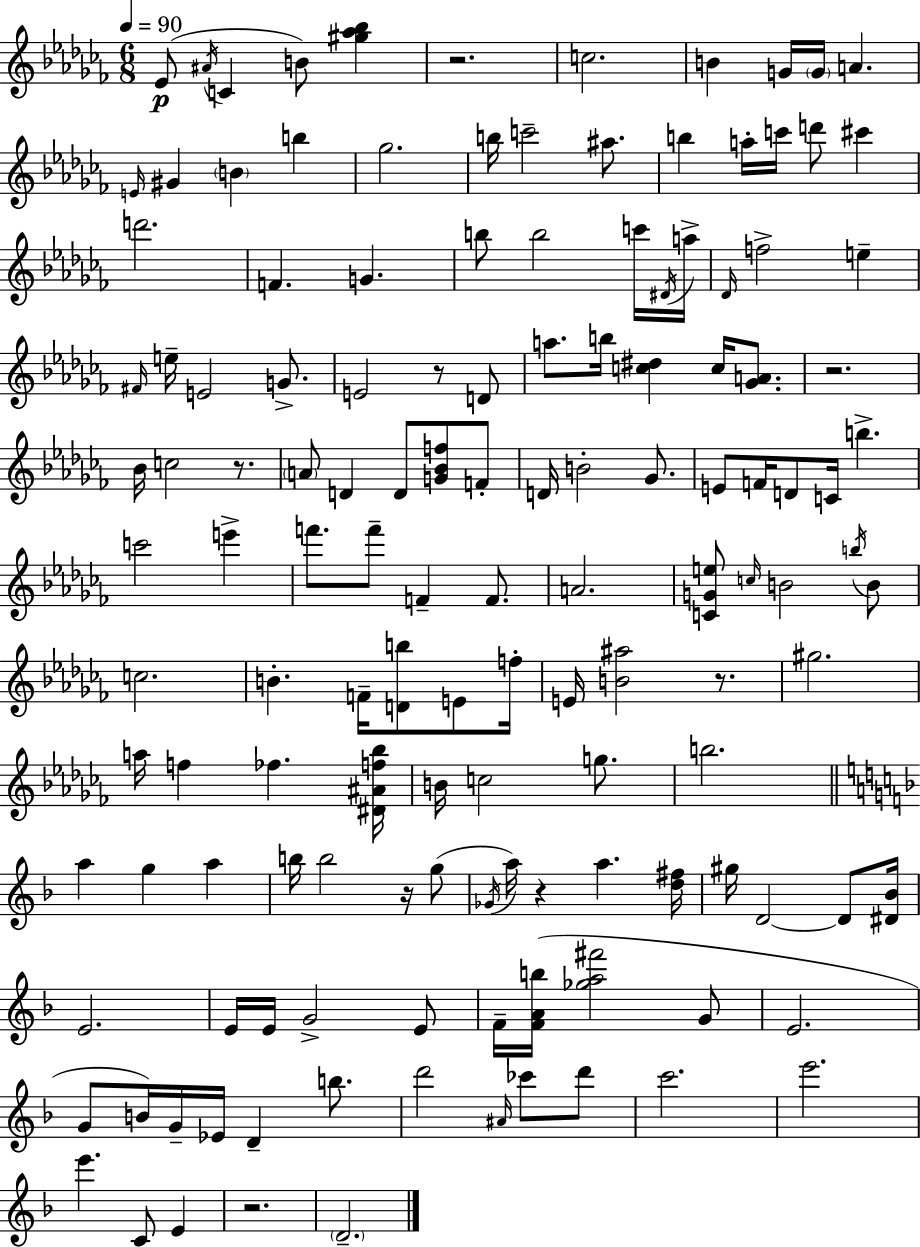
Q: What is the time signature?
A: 6/8